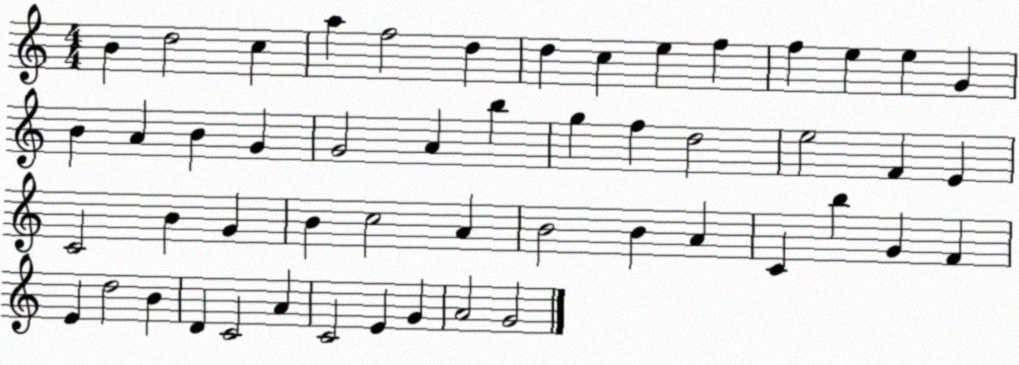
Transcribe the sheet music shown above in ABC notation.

X:1
T:
M:4/4
L:1/8
K:C
B2 d4 c2 | a2 f4 d2 | d2 c2 e2 f2 | f2 e2 e2 G2 |
B2 A2 B2 G2 | G4 A2 b2 | g2 f2 d4 | e4 F2 E2 |
C4 B2 G2 | B2 c4 A2 | B4 B2 A2 | C2 b2 G2 F2 |
E2 d4 B2 | D2 C4 A2 | C4 E2 G2 | A4 G4 |]